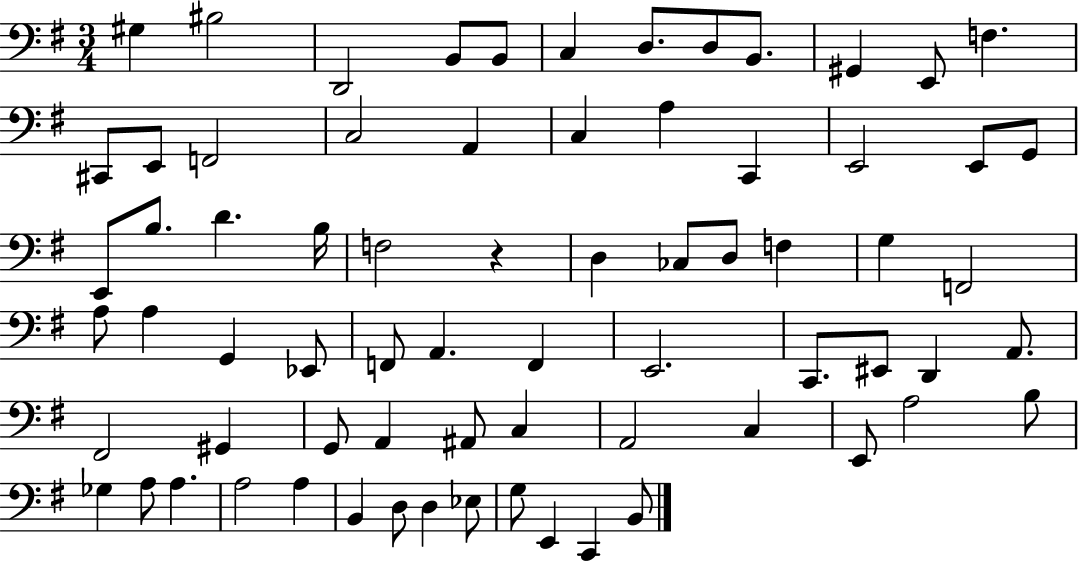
G#3/q B#3/h D2/h B2/e B2/e C3/q D3/e. D3/e B2/e. G#2/q E2/e F3/q. C#2/e E2/e F2/h C3/h A2/q C3/q A3/q C2/q E2/h E2/e G2/e E2/e B3/e. D4/q. B3/s F3/h R/q D3/q Cb3/e D3/e F3/q G3/q F2/h A3/e A3/q G2/q Eb2/e F2/e A2/q. F2/q E2/h. C2/e. E#2/e D2/q A2/e. F#2/h G#2/q G2/e A2/q A#2/e C3/q A2/h C3/q E2/e A3/h B3/e Gb3/q A3/e A3/q. A3/h A3/q B2/q D3/e D3/q Eb3/e G3/e E2/q C2/q B2/e